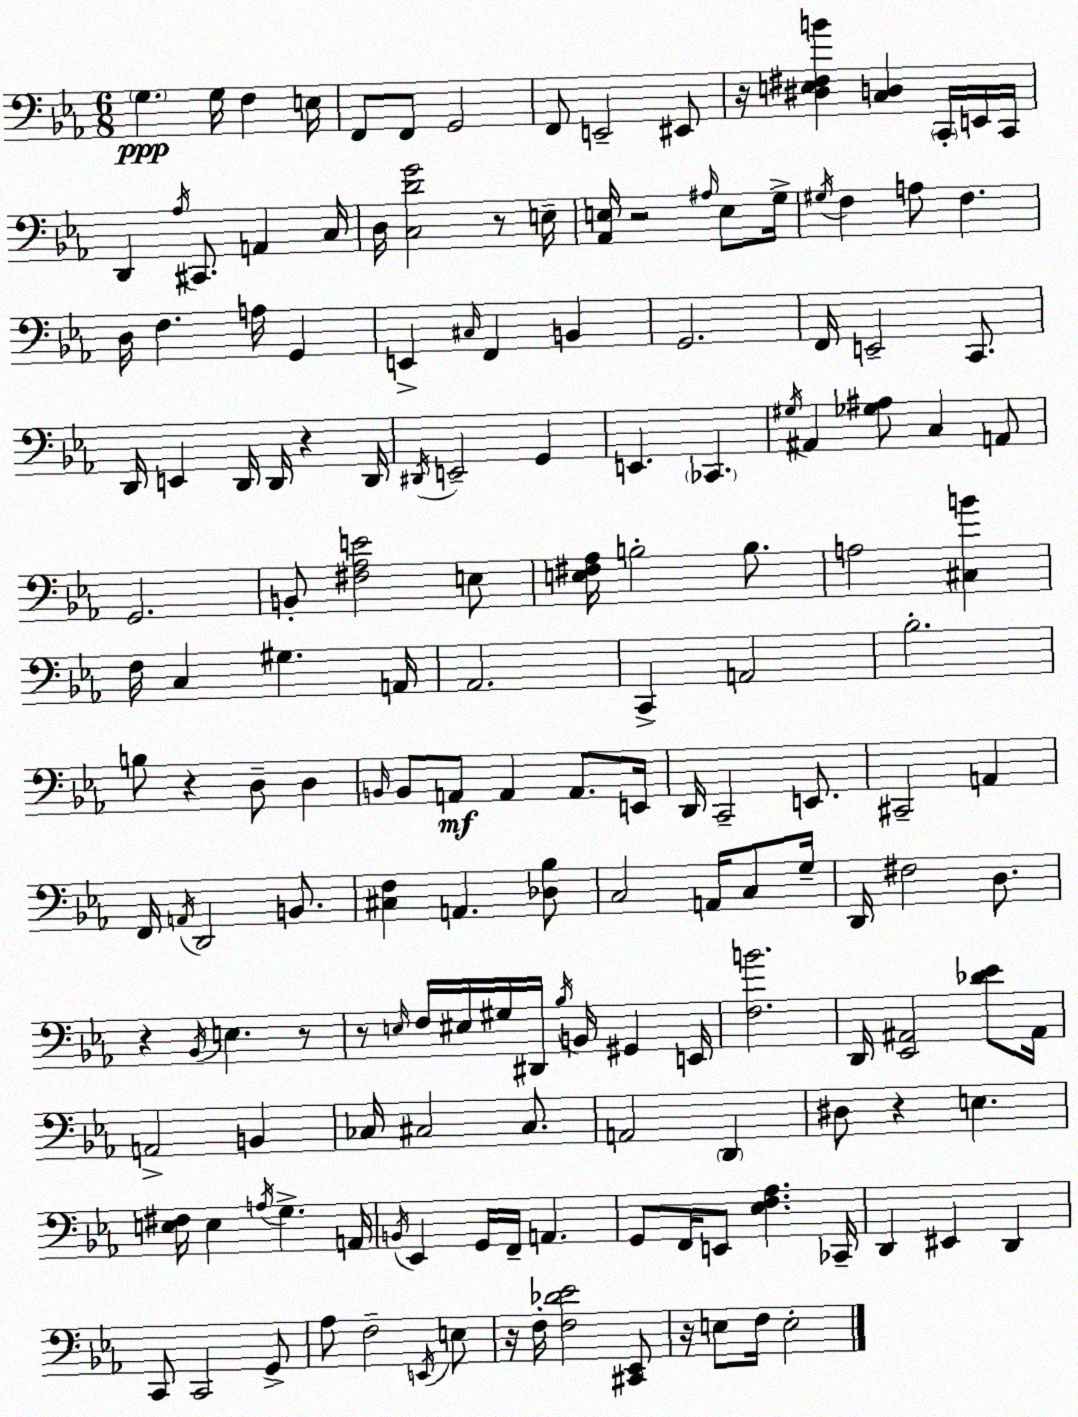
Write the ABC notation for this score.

X:1
T:
M:6/8
L:1/8
K:Cm clef=bass
!ppp!G,3 G,/2 F,2 =E,/2 | F,, F,, G,,4 | F,, !tenuto!=E,,4 ^E,, | z/2 [^D,=E,^F,=B]2 [C,=D,]2 .C,,/2 =E,,/2 C,,/2 |
D,,2 {/A,/2} ^C,,3/2 =A,,2 =C,/2 | D,/2 [C,DG]4 z !tenuto!=E,/2 | [A,,=E,]/2 z4 {^A,/2} =E, !accent!G,/2 | {/^G,/2} F,2 =A, F,3 |
D,/2 F,3 =A,/2 G,,2 | !accent!=E,,2 {^C,/2} F,,2 =B,,2 | G,,6 | F,,/2 !tenuto!=E,,4 C,,3/2 |
D,,/2 =E,,2 D,,/2 D,,/2 z2 D,,/2 | {/^D,,/2} !tenuto!=E,,4 G,,2 | =E,,3 _C,,3 | {/^G,/2} ^A,,2 [_G,^A,] C,2 =A,, |
G,,6 | .=B,, [^F,A,=E]4 =E, | [=E,^F,A,]/2 .=B,4 =B,3/2 | =A,4 [^C,=B]2 |
F,/2 C,2 ^G,3 =A,,/2 | A,,6 | !accent!C,,2 =A,,4 | .B,6 |
=B, z2 !tenuto!D, D,2 | {=B,,/2} =B,, !mf!=A,, =A,,2 =A,,3/2 =E,,/2 | D,,/2 !tenuto!C,,4 =E,,3/2 | !tenuto!^C,,4 =A,,2 |
F,,/2 {/=A,,/2} D,,4 =B,,3/2 | [^C,F,]2 =A,,3 [_D,B,] | C,4 =A,,/2 C, !tenuto!G,/2 | D,,/2 ^F,4 D,3/2 |
z2 {/B,,/2} =E,3 z | z {=E,/2} F,/2 ^E,/2 ^G,/2 ^D,,/2 {/B,/2} =B,,/2 ^G,,2 =E,,/2 | [F,=B]6 | D,,/2 [E,,^A,,]4 [_DE] ^A,,/2 |
!accent!=A,,4 =B,,2 | _C,/2 ^C,4 ^C,3/2 | =A,,4 D,,2 | ^D, z2 =E,3 |
[=E,^F,]/2 =E,2 {/=A,/2} !accent!G,3 =A,,/2 | {/=B,,/2} E,,2 G,,/2 !tenuto!F,,/2 =A,,3 | G,, F,,/2 =E,, [_E,F,A,]3 !tenuto!_C,,/2 | D,,2 ^E,,2 D,,2 |
C,, C,,4 !accent!G,, | A, !tenuto!F,4 {/=E,,/2} =E, | z/2 .F,/2 [F,_DE]4 [^C,,E,,] | z/2 =E, F,/2 .=E,4 |]